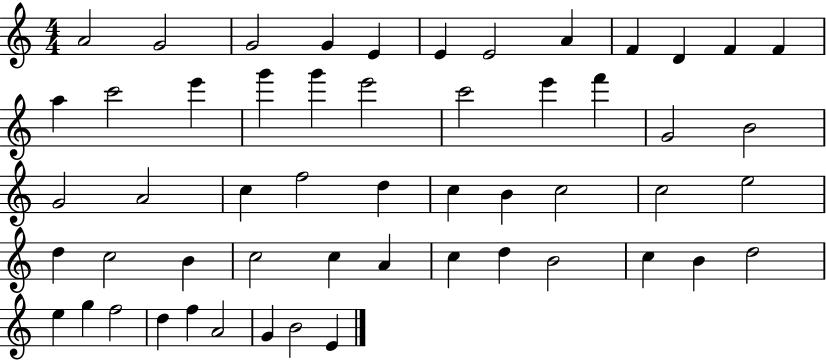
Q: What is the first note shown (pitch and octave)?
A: A4